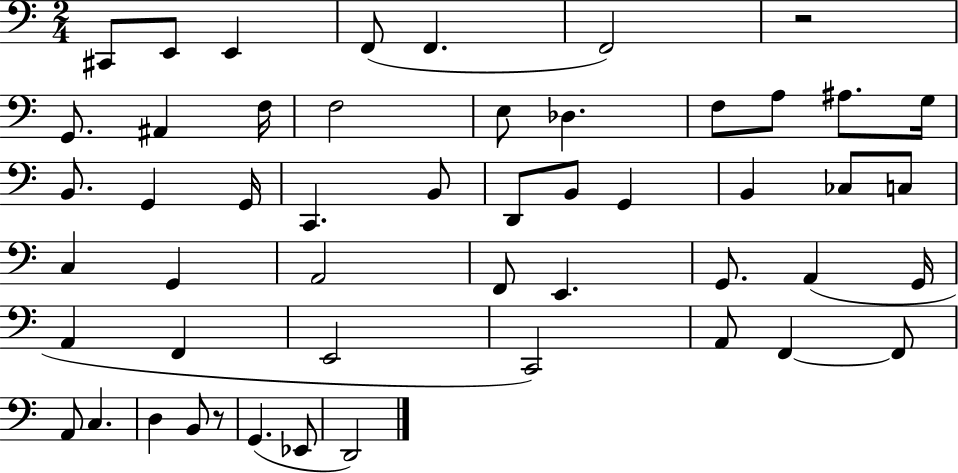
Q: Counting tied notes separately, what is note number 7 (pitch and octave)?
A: G2